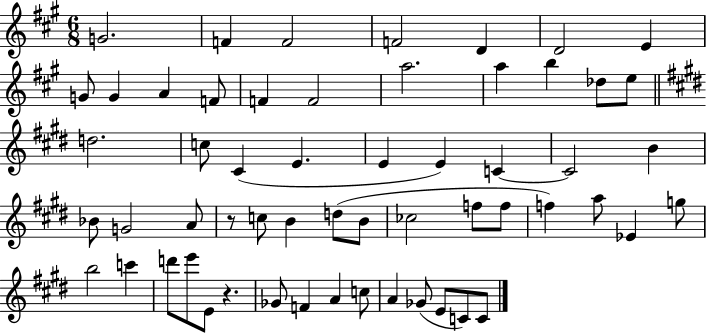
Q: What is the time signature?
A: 6/8